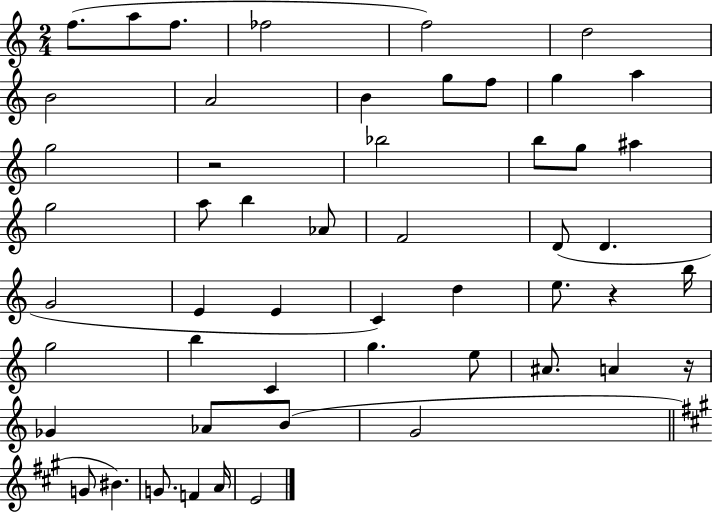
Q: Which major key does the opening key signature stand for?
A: C major